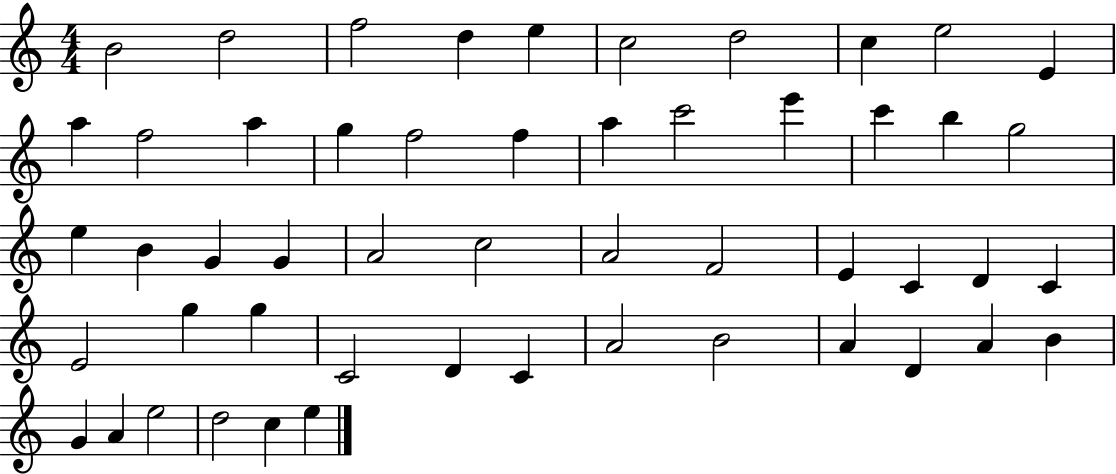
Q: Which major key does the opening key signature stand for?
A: C major